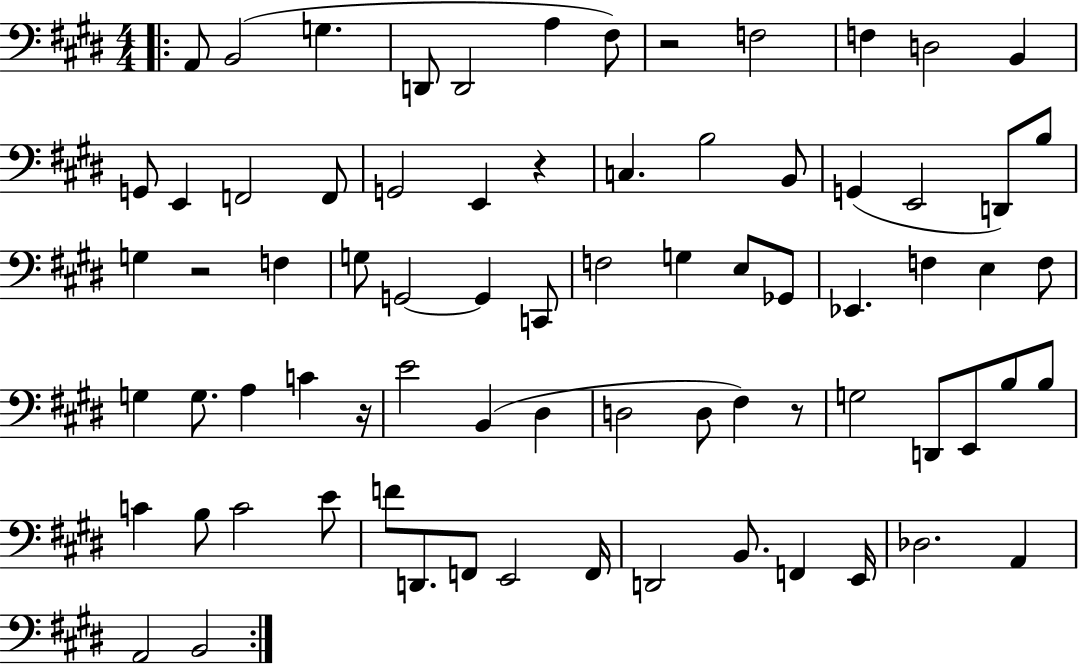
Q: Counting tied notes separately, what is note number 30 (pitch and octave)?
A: C2